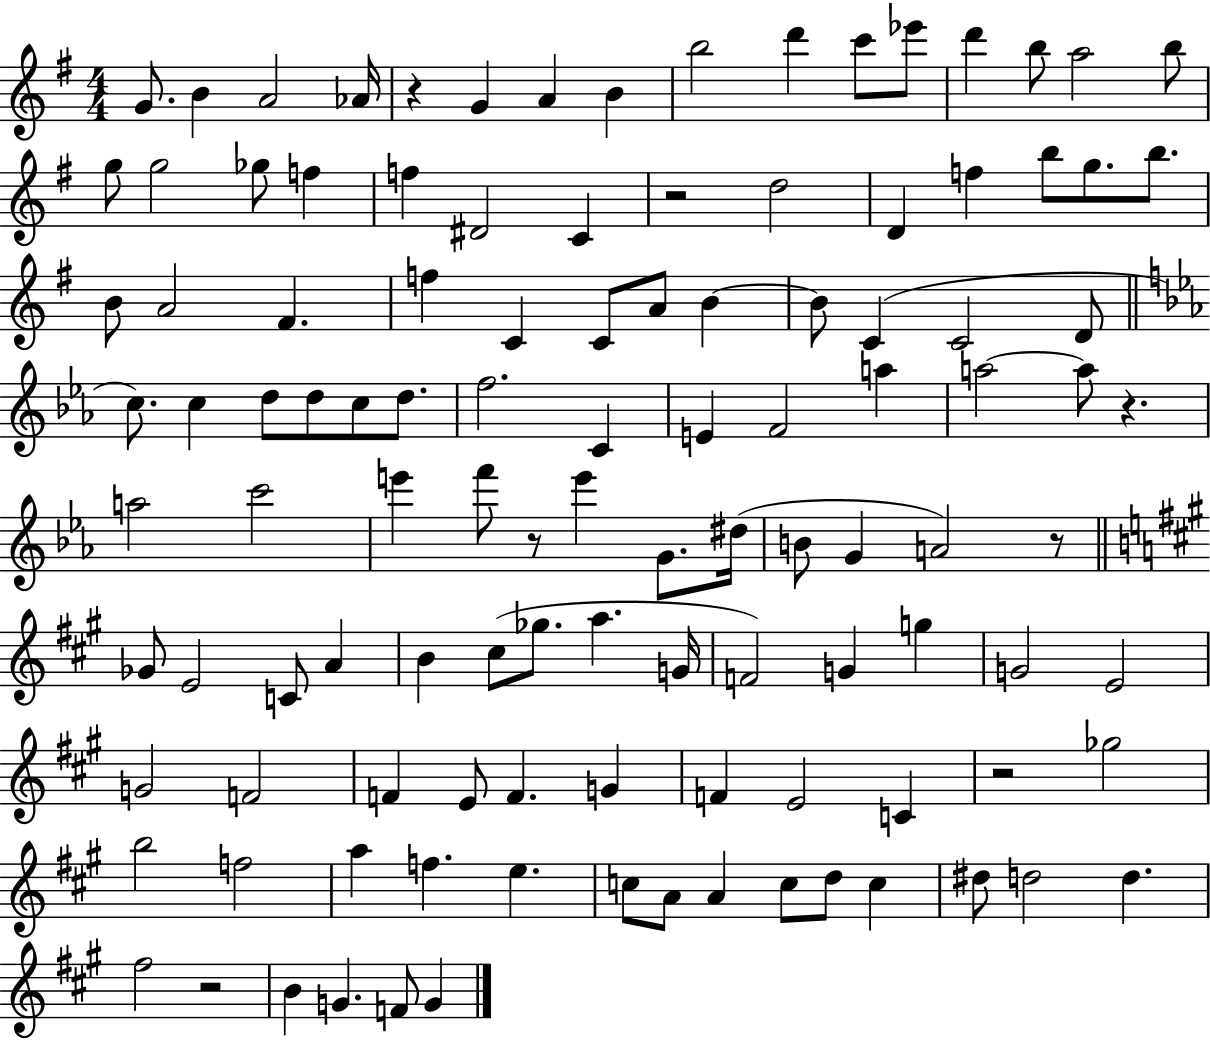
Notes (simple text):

G4/e. B4/q A4/h Ab4/s R/q G4/q A4/q B4/q B5/h D6/q C6/e Eb6/e D6/q B5/e A5/h B5/e G5/e G5/h Gb5/e F5/q F5/q D#4/h C4/q R/h D5/h D4/q F5/q B5/e G5/e. B5/e. B4/e A4/h F#4/q. F5/q C4/q C4/e A4/e B4/q B4/e C4/q C4/h D4/e C5/e. C5/q D5/e D5/e C5/e D5/e. F5/h. C4/q E4/q F4/h A5/q A5/h A5/e R/q. A5/h C6/h E6/q F6/e R/e E6/q G4/e. D#5/s B4/e G4/q A4/h R/e Gb4/e E4/h C4/e A4/q B4/q C#5/e Gb5/e. A5/q. G4/s F4/h G4/q G5/q G4/h E4/h G4/h F4/h F4/q E4/e F4/q. G4/q F4/q E4/h C4/q R/h Gb5/h B5/h F5/h A5/q F5/q. E5/q. C5/e A4/e A4/q C5/e D5/e C5/q D#5/e D5/h D5/q. F#5/h R/h B4/q G4/q. F4/e G4/q